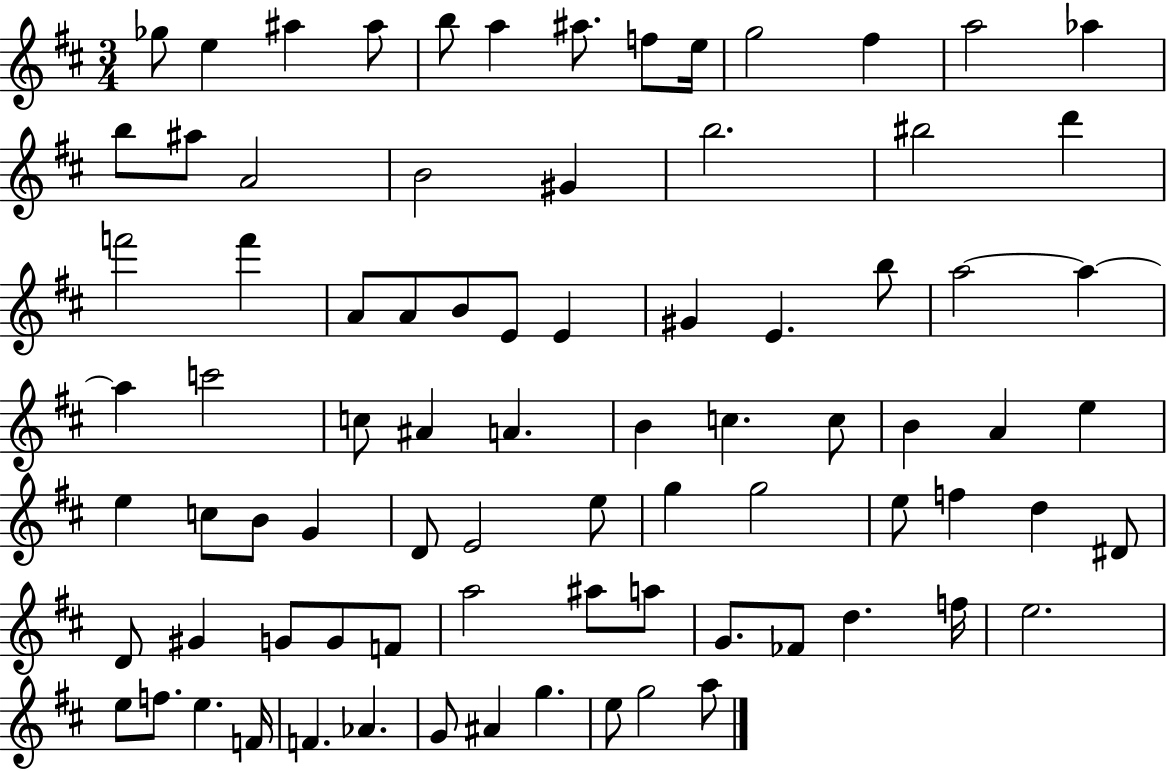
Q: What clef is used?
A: treble